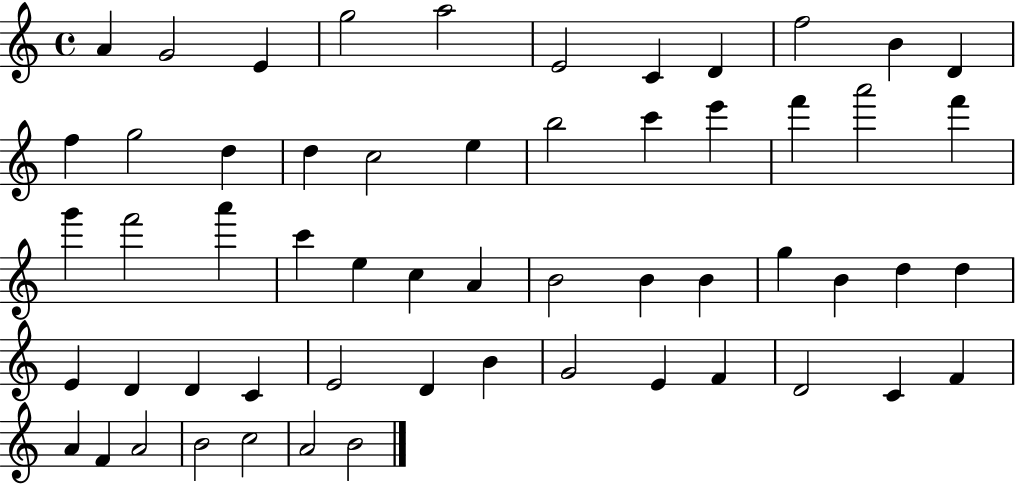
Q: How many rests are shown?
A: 0